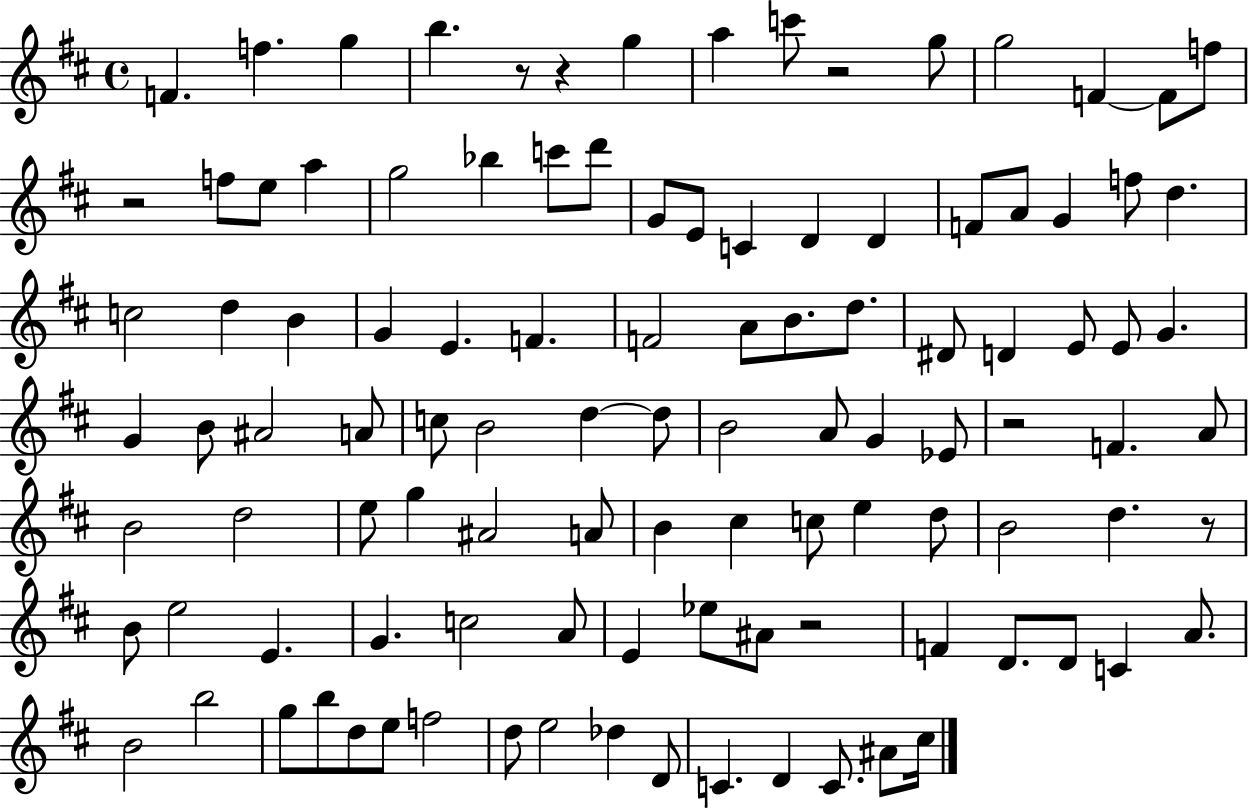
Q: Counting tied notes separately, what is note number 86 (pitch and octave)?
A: B4